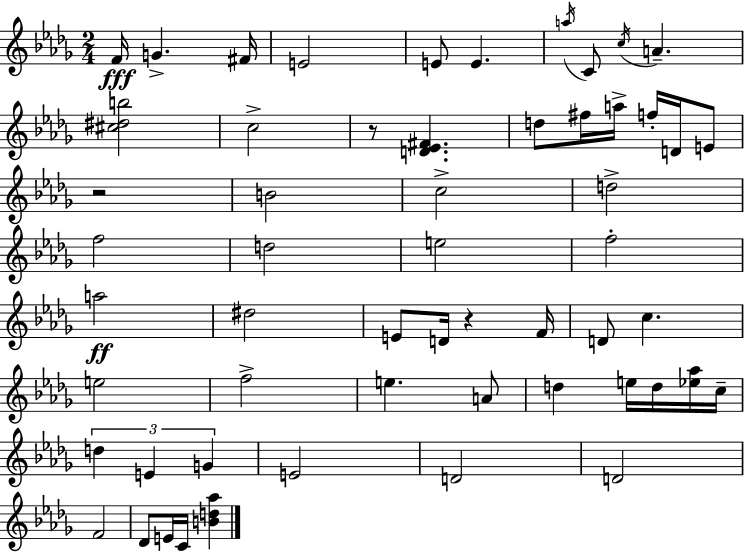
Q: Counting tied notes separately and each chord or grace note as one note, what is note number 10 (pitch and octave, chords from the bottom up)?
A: A4